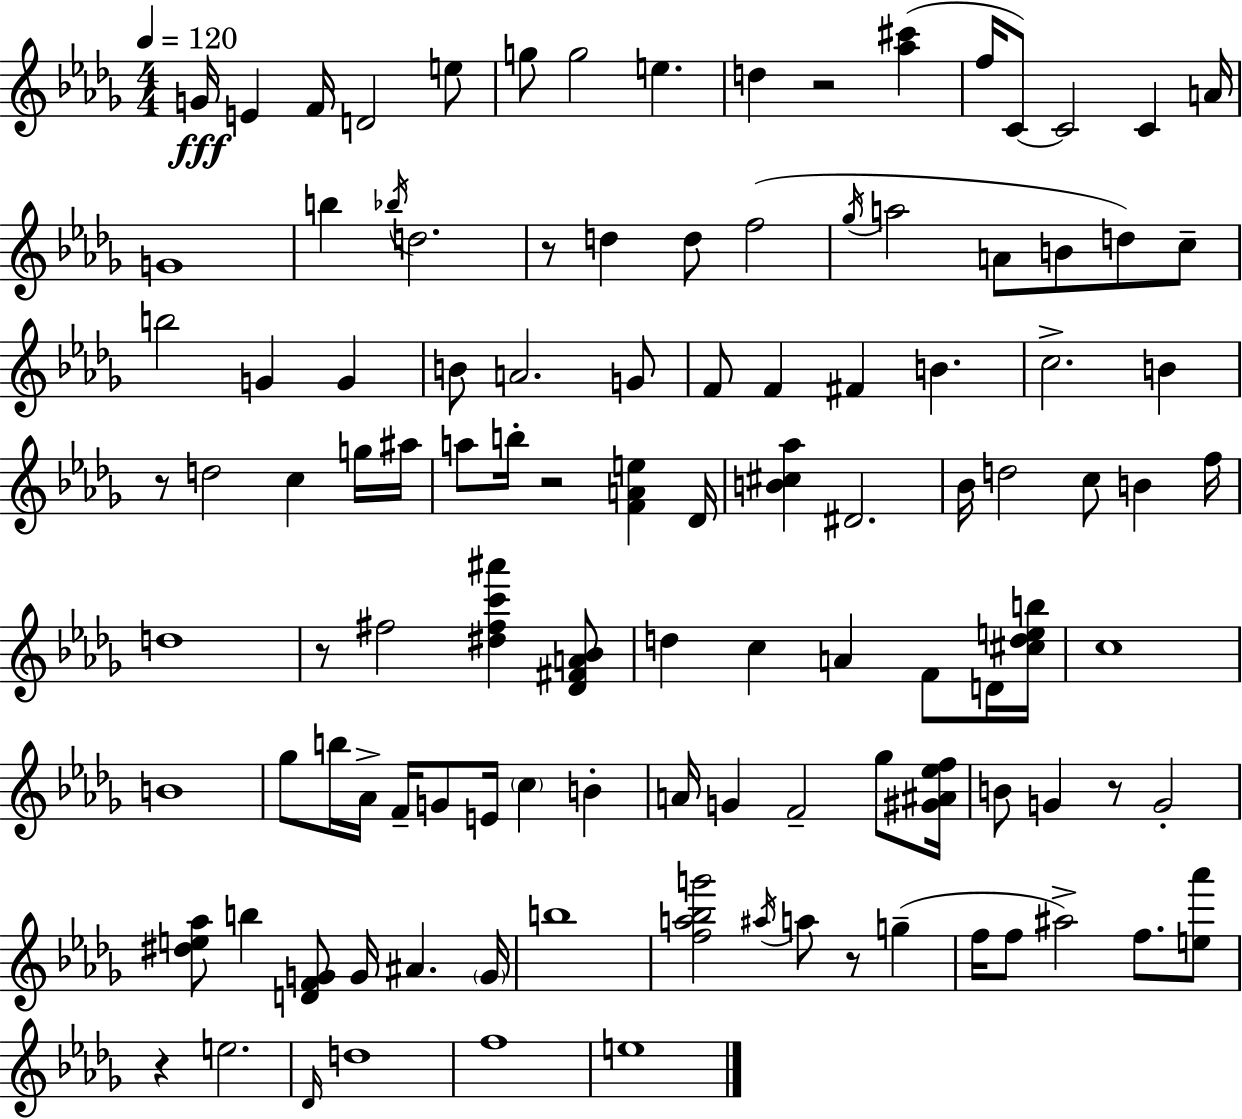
X:1
T:
M:4/4
L:1/8
Q:1/4=120
K:Bbm
!fff!=G/2 =E2 F/2 =D4 =e | =g =g4 =e3 | =d2 z4 ([a^c']2 | f/2 C-) C4 C2 =A/2 |
=G8 | =b2 {/_b/2} =d6 | z =d2 =d (f4 | {/g/2} =a4 =A =B =d) !tenuto!c |
=b4 =G2 =G2 | =B =A6 =G | F F2 ^F2 =B3 | !accent!c6 =B2 |
z =d4 c2 =g/2 ^a/2 | =a .=b/2 z4 [F=A=e]2 D/2 | [=B^ca]2 ^D6 | B/2 =d4 c =B2 f/2 |
=d8 | z ^f4 [^d^fc'^a']2 [_D^F=AB] | =d2 c2 =A2 F =D/2 [^c=d=e=b]/2 | c8 |
=B8 | g =b/2 !accent!A/2 !tenuto!F/2 =G =E/2 c2 .=B2 | =A/2 =G2 !tenuto!F4 _g [^G^Aef]/2 | =B =G2 z .=G4 |
[^d=ea] =b2 [=DF=G] =G/2 ^A3 =G/2 | =b8 | [f=ab=g']4 {/^a/2} =a z (!tenuto!=g2 | f/2 f !accent!^a4) f3/2 [=e_a'] |
z2 =e6 | {D/2} =d8 | f8 | =e8 |]